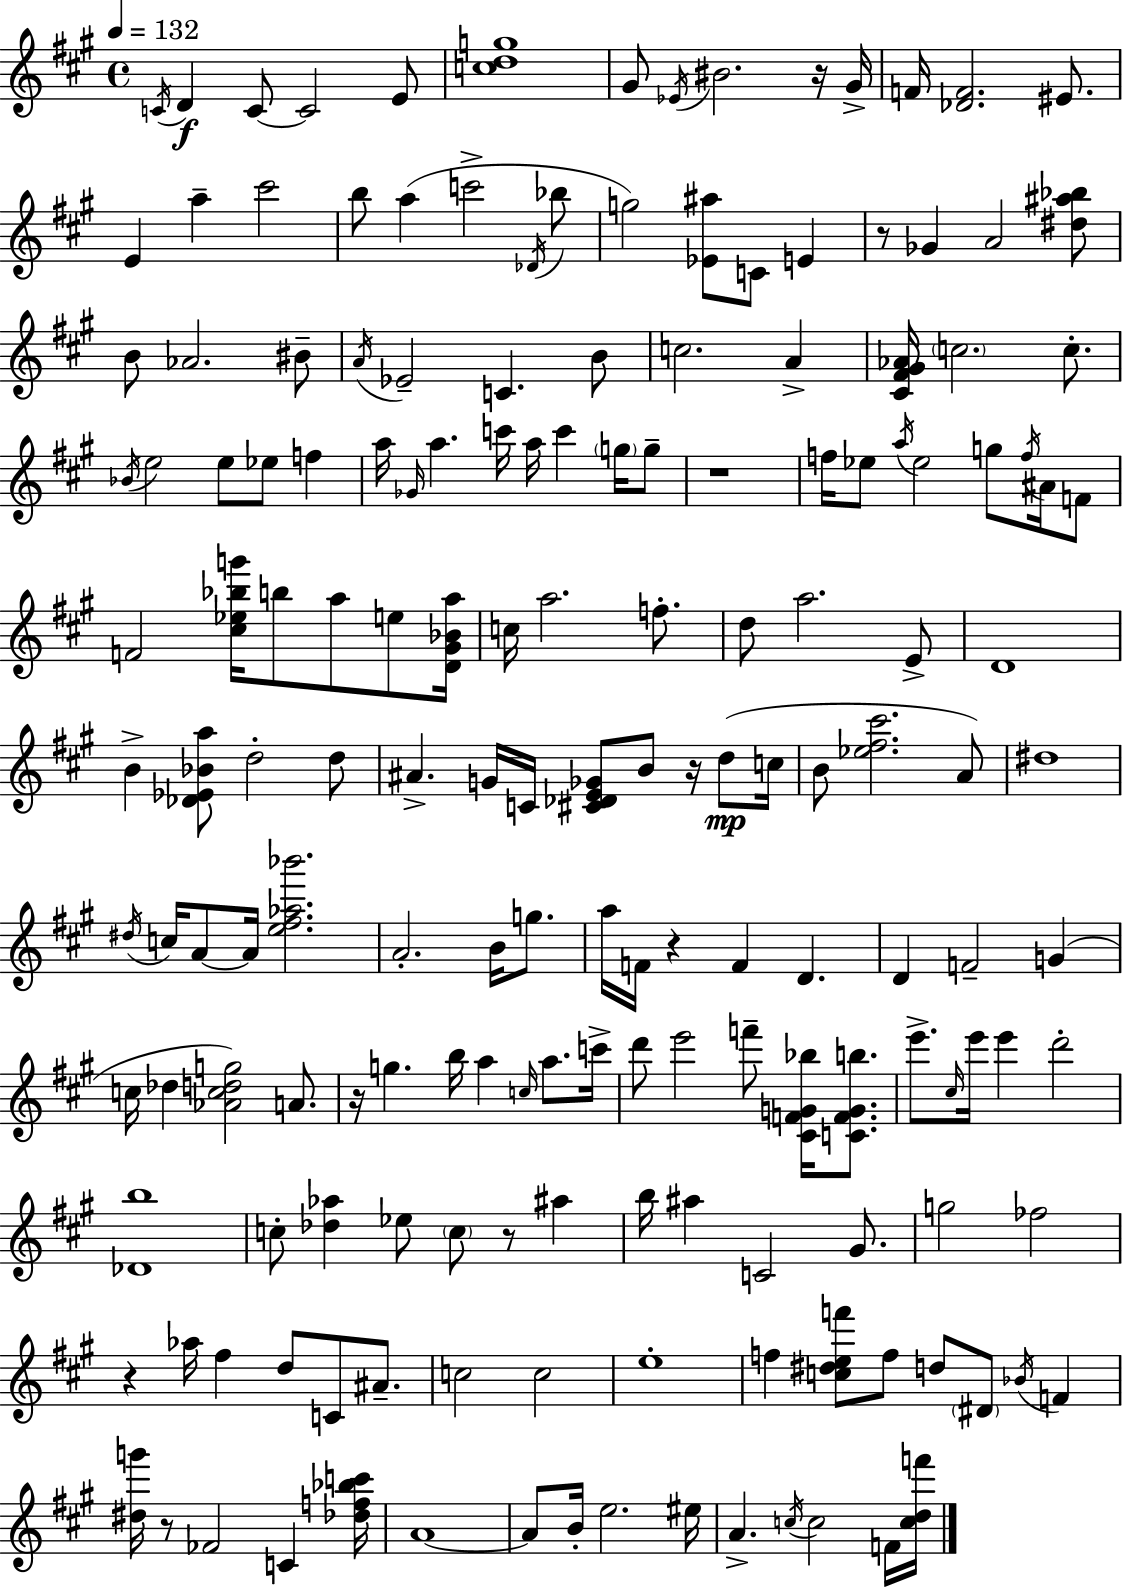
{
  \clef treble
  \time 4/4
  \defaultTimeSignature
  \key a \major
  \tempo 4 = 132
  \acciaccatura { c'16 }\f d'4 c'8~ c'2 e'8 | <c'' d'' g''>1 | gis'8 \acciaccatura { ees'16 } bis'2. r16 gis'16-> | f'16 <des' f'>2. eis'8. | \break e'4 a''4-- cis'''2 | b''8 a''4( c'''2-> \acciaccatura { des'16 } bes''8 | g''2) <ees' ais''>8 c'8 e'4 | r8 ges'4 a'2 <dis'' ais'' bes''>8 | \break b'8 aes'2. bis'8-- | \acciaccatura { a'16 } ees'2-- c'4. b'8 | c''2. a'4-> | <cis' fis' gis' aes'>16 \parenthesize c''2. c''8.-. | \break \acciaccatura { bes'16 } e''2 e''8 ees''8 f''4 | a''16 \grace { ges'16 } a''4. c'''16 a''16 c'''4 \parenthesize g''16 g''8-- | r1 | f''16 ees''8 \acciaccatura { a''16 } ees''2 g''8 \acciaccatura { f''16 } ais'16 f'8 | \break f'2 <cis'' ees'' bes'' g'''>16 b''8 a''8 e''8 <d' gis' bes' a''>16 | c''16 a''2. f''8.-. | d''8 a''2. e'8-> | d'1 | \break b'4-> <des' ees' bes' a''>8 d''2-. d''8 | ais'4.-> g'16 c'16 <cis' des' e' ges'>8 b'8 r16 d''8(\mp c''16 | b'8 <ees'' fis'' cis'''>2. a'8) | dis''1 | \break \acciaccatura { dis''16 } c''16 a'8~ a'16 <e'' fis'' aes'' bes'''>2. | a'2.-. b'16 g''8. | a''16 f'16 r4 f'4 d'4. | d'4 f'2-- g'4( | \break c''16 des''4 <aes' c'' d'' g''>2) a'8. | r16 g''4. b''16 a''4 \grace { c''16 } a''8. c'''16-> | d'''8 e'''2 f'''8-- <cis' f' g' bes''>16 <c' f' g' b''>8. | e'''8.-> \grace { cis''16 } e'''16 e'''4 d'''2-. | \break <des' b''>1 | c''8-. <des'' aes''>4 ees''8 \parenthesize c''8 r8 ais''4 | b''16 ais''4 c'2 gis'8. | g''2 fes''2 | \break r4 aes''16 fis''4 d''8 c'8 ais'8.-- | c''2 c''2 | e''1-. | f''4 <c'' dis'' e'' f'''>8 f''8 d''8 \parenthesize dis'8 \acciaccatura { bes'16 } f'4 | \break <dis'' g'''>16 r8 fes'2 c'4 <des'' f'' bes'' c'''>16 | a'1~ | a'8 b'16-. e''2. eis''16 | a'4.-> \acciaccatura { c''16 } c''2 f'16 <c'' d'' f'''>16 | \break \bar "|."
}